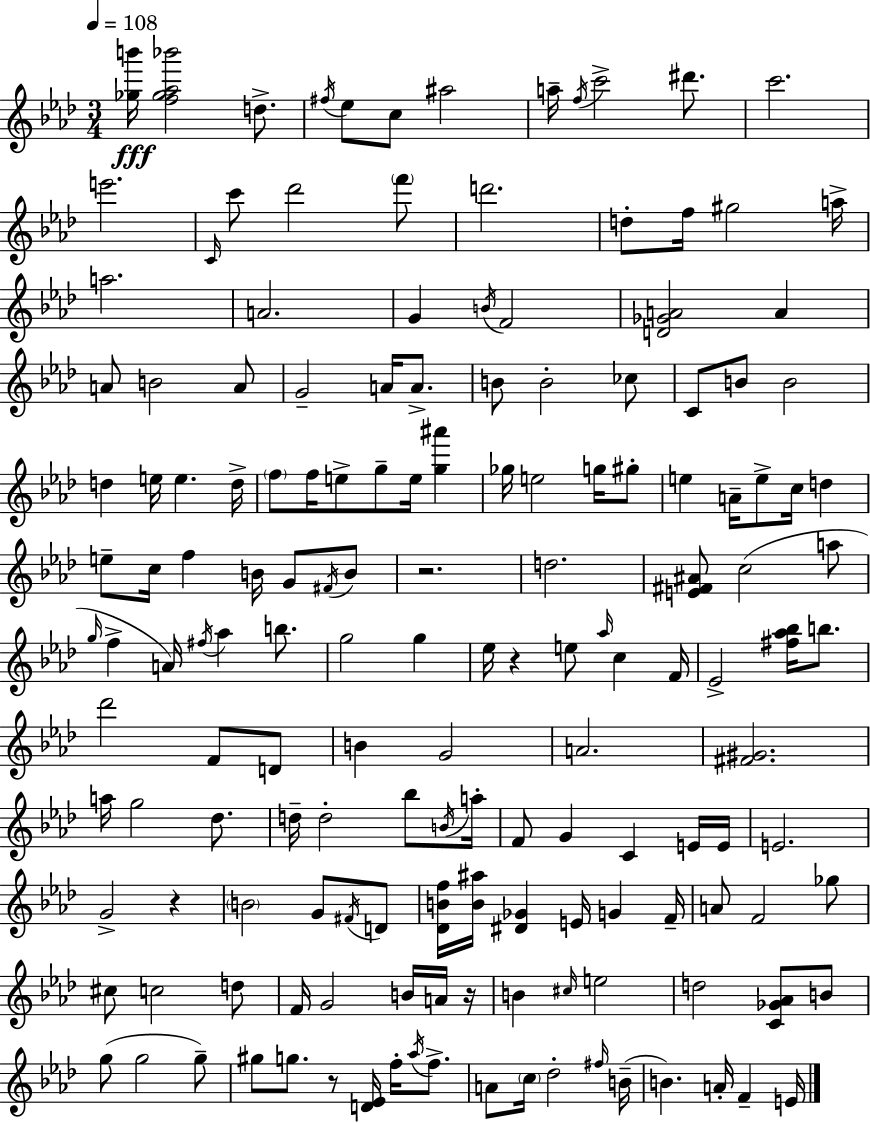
[Gb5,B6]/s [F5,Gb5,Ab5,Bb6]/h D5/e. {F#5/s} Eb5/e C5/e A#5/h A5/s {F5/s} C6/h D#6/e. C6/h. E6/h. {C4/s} C6/e Db6/h F6/e D6/h. D5/e F5/s G#5/h A5/s A5/h. A4/h. G4/q {B4/s} F4/h [D4,Gb4,A4]/h A4/q A4/e B4/h A4/e G4/h A4/s A4/e. B4/e B4/h Cb5/e C4/e B4/e B4/h D5/q E5/s E5/q. D5/s F5/e F5/s E5/e G5/e E5/s [G5,A#6]/q Gb5/s E5/h G5/s G#5/e E5/q A4/s E5/e C5/s D5/q E5/e C5/s F5/q B4/s G4/e {F#4/s} B4/e R/h. D5/h. [E4,F#4,A#4]/e C5/h A5/e {G5/s} F5/q A4/s {F#5/s} Ab5/q B5/e. G5/h G5/q Eb5/s R/q E5/e {Ab5/s} C5/q F4/s Eb4/h [F#5,Ab5,Bb5]/s B5/e. Db6/h F4/e D4/e B4/q G4/h A4/h. [F#4,G#4]/h. A5/s G5/h Db5/e. D5/s D5/h Bb5/e {B4/s} A5/s F4/e G4/q C4/q E4/s E4/s E4/h. G4/h R/q B4/h G4/e {F#4/s} D4/e [Db4,B4,F5]/s [B4,A#5]/s [D#4,Gb4]/q E4/s G4/q F4/s A4/e F4/h Gb5/e C#5/e C5/h D5/e F4/s G4/h B4/s A4/s R/s B4/q {C#5/s} E5/h D5/h [C4,Gb4,Ab4]/e B4/e G5/e G5/h G5/e G#5/e G5/e. R/e [D4,Eb4]/s F5/s {Ab5/s} F5/e. A4/e C5/s Db5/h {F#5/s} B4/s B4/q. A4/s F4/q E4/s